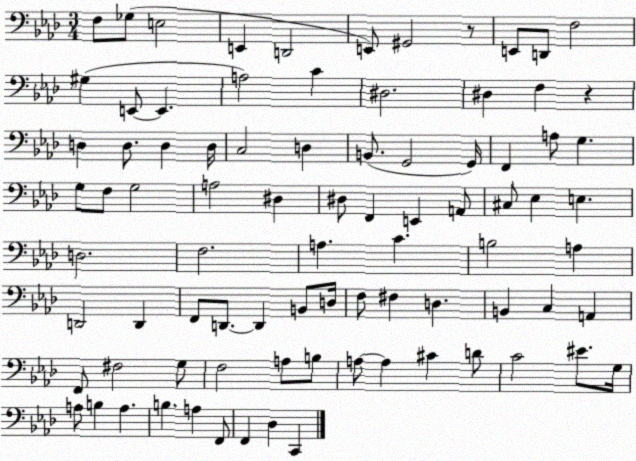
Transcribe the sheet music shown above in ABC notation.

X:1
T:
M:3/4
L:1/8
K:Ab clef=bass
F, (_G, =E,4 | =E,,2 =D,,4 | =E,,) ^G,,4 z | =E,, =D,, F,4 |
(^G,2 =E,,- =E,,3 | =A,4) C2 | ^D,6 | ^D,2 F,2 z2 |
=D,2 =D,3/2 =D,2 =D,/2 | C,4 =D,2 | (=B,,3/2 G,,4 G,,/2) | F,,2 =A, G,3 |
G, F, G,4 | =A,4 ^D,2 | ^D, F,,2 =E,,2 =A,, | ^C, E,2 =E,3 |
=D,6 | F,6 | =A,3 C3 | =B,4 =A,2 |
=D,,4 =D,,2 | F,, =D,,3/2- =D,,2 =B,, =D,/2 | F, ^F,2 =D,3 | =B,,2 C,2 =A,,2 |
F,, ^F,4 G, | F,4 =A, =B, | =A,- =A,2 ^C2 =D | C4 ^E3/2 G,/2 |
=A, =B,2 =A,3 | =B,3 =A,2 F,, | F,,2 D,2 C,,2 |]